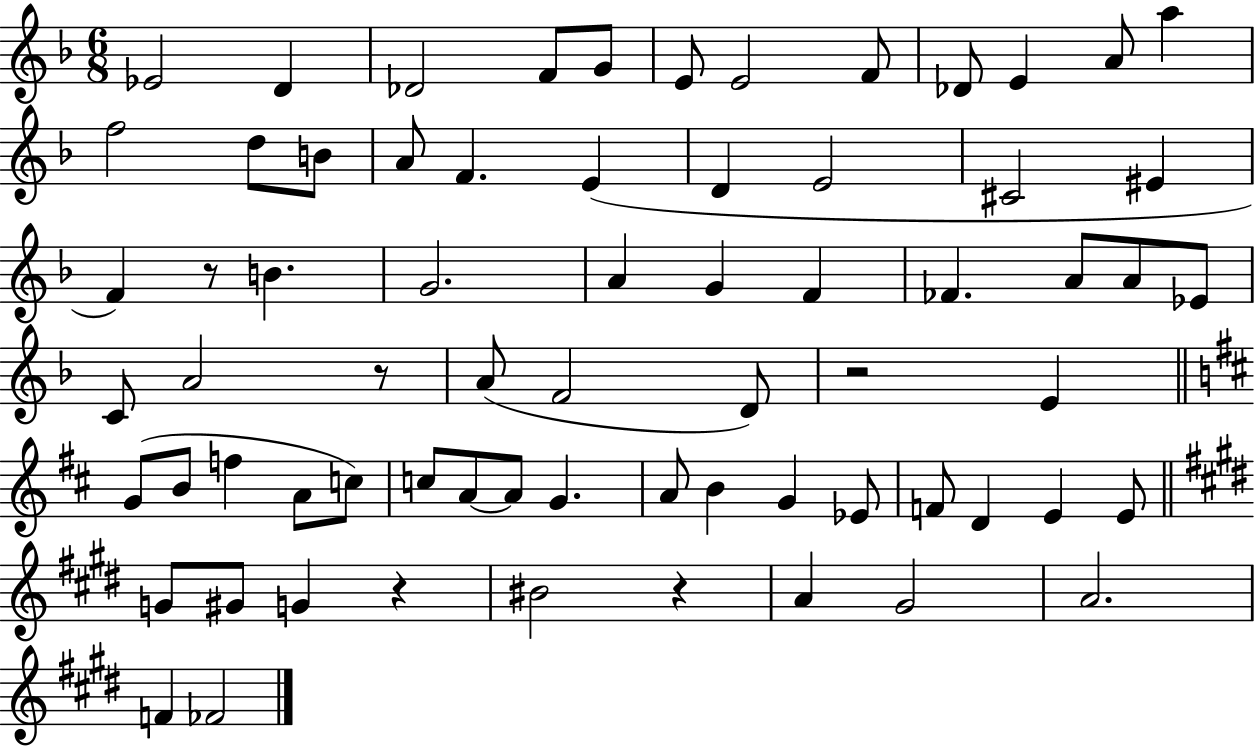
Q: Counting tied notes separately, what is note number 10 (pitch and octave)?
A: E4